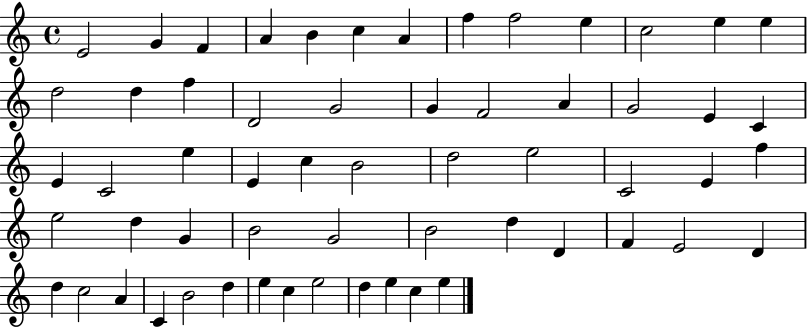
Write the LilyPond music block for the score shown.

{
  \clef treble
  \time 4/4
  \defaultTimeSignature
  \key c \major
  e'2 g'4 f'4 | a'4 b'4 c''4 a'4 | f''4 f''2 e''4 | c''2 e''4 e''4 | \break d''2 d''4 f''4 | d'2 g'2 | g'4 f'2 a'4 | g'2 e'4 c'4 | \break e'4 c'2 e''4 | e'4 c''4 b'2 | d''2 e''2 | c'2 e'4 f''4 | \break e''2 d''4 g'4 | b'2 g'2 | b'2 d''4 d'4 | f'4 e'2 d'4 | \break d''4 c''2 a'4 | c'4 b'2 d''4 | e''4 c''4 e''2 | d''4 e''4 c''4 e''4 | \break \bar "|."
}